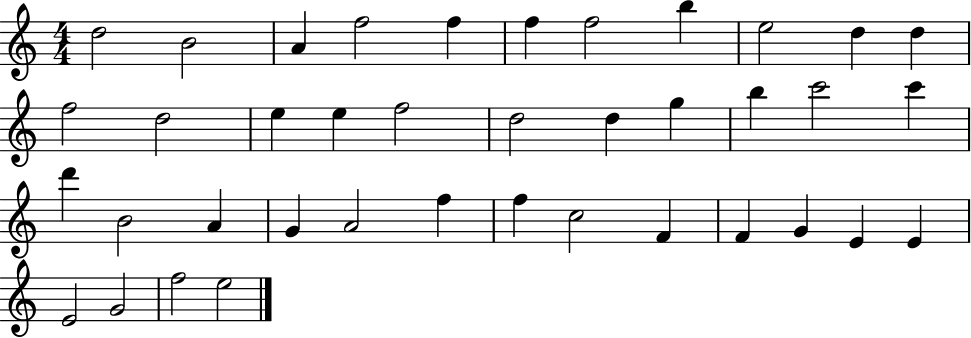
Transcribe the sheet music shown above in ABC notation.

X:1
T:
M:4/4
L:1/8
K:C
d4 B4 | A2 f4 f2 | f2 f4 b2 | e4 d2 d2 |
f4 d4 | e2 e2 f4 | d4 d2 g2 | b2 c'4 c'2 |
d'2 B4 A2 | G2 A4 f2 | f2 c4 F2 | F2 G2 E2 E2 |
E4 G4 | f4 e4 |]